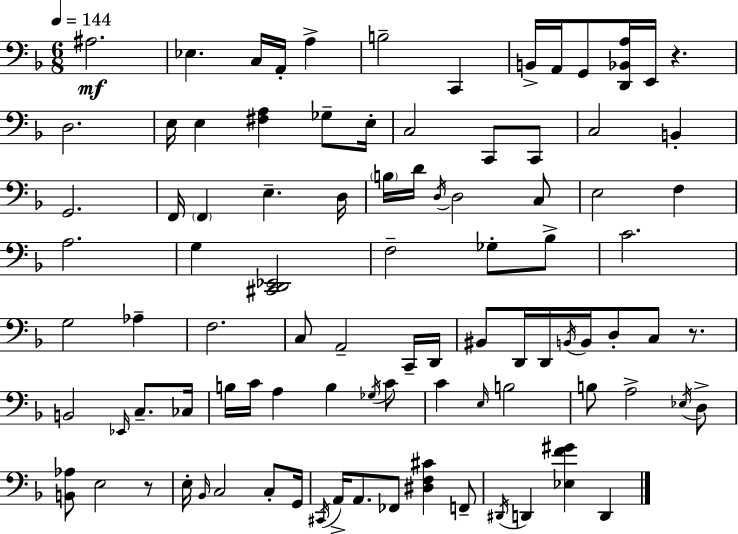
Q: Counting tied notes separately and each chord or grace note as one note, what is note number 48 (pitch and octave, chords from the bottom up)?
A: C2